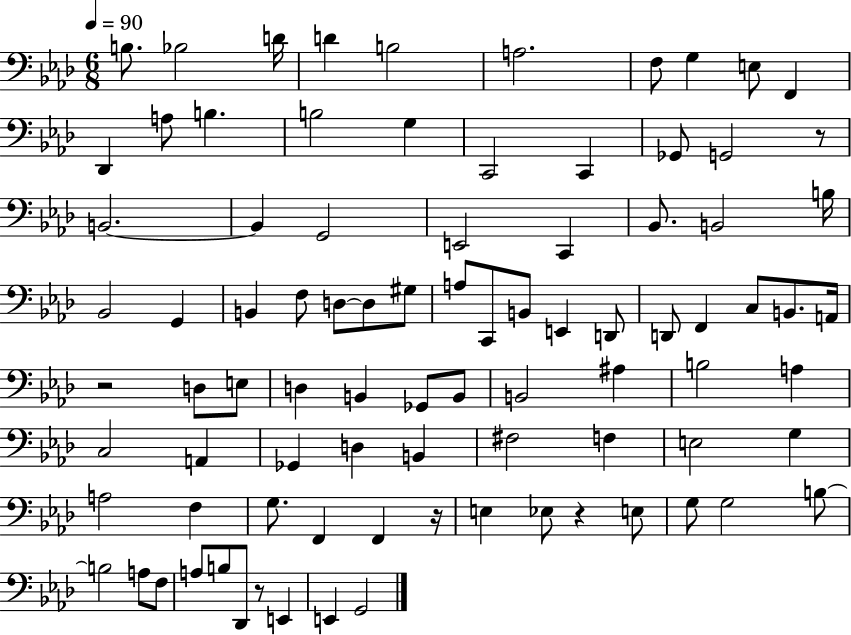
X:1
T:
M:6/8
L:1/8
Q:1/4=90
K:Ab clef=bass
=B,3/2 _B,4 =D/2 | =D2 =B,4 | =A,6 | F, G,2 =E, F,,2 |
D,,2 =A, =B,3 | =B,4 G,2 | C,,4 C,,2 | _G,, =G,,4 z |
=B,,6- | =B,,2 G,,4 | =E,,4 C,,2 | B,,3/2 =B,,4 =B,/2 |
B,,4 G,,2 | =B,,2 F, =D,- =D, ^G, | =A, C,, =B,, =E,,2 =D,, | =D,, F,,2 C, =B,,3/2 =A,,/2 |
z4 =D, =E, | =D,2 =B,,2 _G,, =B,, | =B,,4 ^A,2 | =B,4 =A,2 |
C,4 =A,,2 | _G,,2 =D,2 =B,,2 | ^F,4 =F,2 | =E,4 G,2 |
=A,4 F,2 | G,3/2 F,,2 F,,2 z/2 | =E,2 _E, z2 =E, | G, G,4 =B,- |
=B,4 =A, F, | =A, =B, D,, z =E,,2 | =E,,2 G,,4 |]